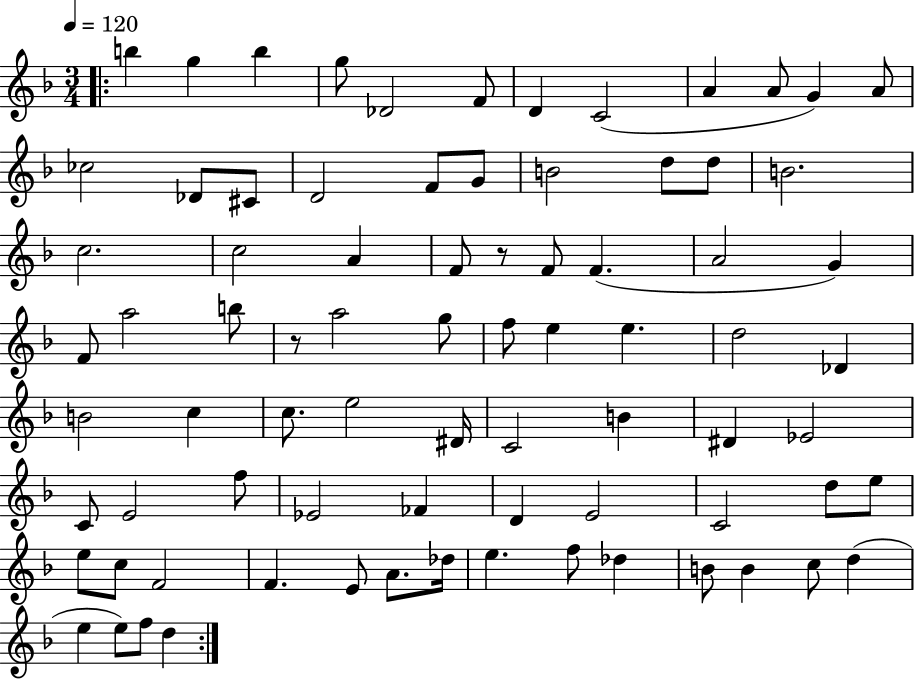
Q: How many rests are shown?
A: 2